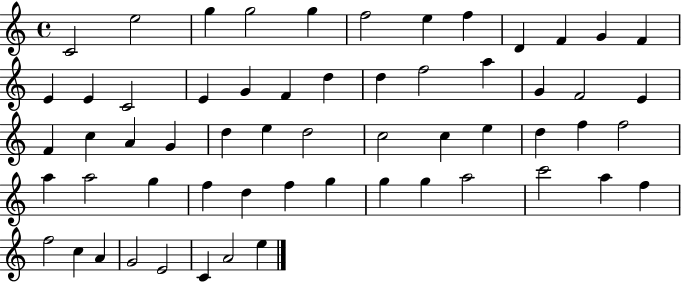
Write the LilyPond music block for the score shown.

{
  \clef treble
  \time 4/4
  \defaultTimeSignature
  \key c \major
  c'2 e''2 | g''4 g''2 g''4 | f''2 e''4 f''4 | d'4 f'4 g'4 f'4 | \break e'4 e'4 c'2 | e'4 g'4 f'4 d''4 | d''4 f''2 a''4 | g'4 f'2 e'4 | \break f'4 c''4 a'4 g'4 | d''4 e''4 d''2 | c''2 c''4 e''4 | d''4 f''4 f''2 | \break a''4 a''2 g''4 | f''4 d''4 f''4 g''4 | g''4 g''4 a''2 | c'''2 a''4 f''4 | \break f''2 c''4 a'4 | g'2 e'2 | c'4 a'2 e''4 | \bar "|."
}